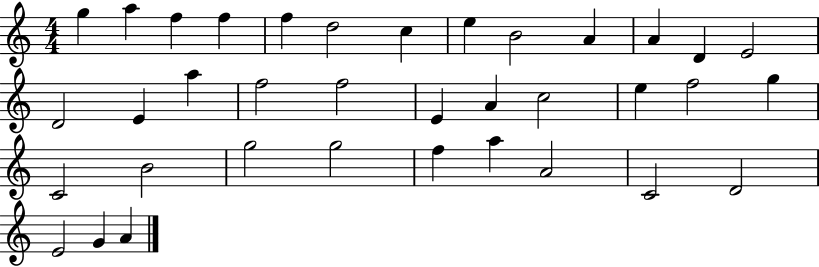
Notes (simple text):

G5/q A5/q F5/q F5/q F5/q D5/h C5/q E5/q B4/h A4/q A4/q D4/q E4/h D4/h E4/q A5/q F5/h F5/h E4/q A4/q C5/h E5/q F5/h G5/q C4/h B4/h G5/h G5/h F5/q A5/q A4/h C4/h D4/h E4/h G4/q A4/q